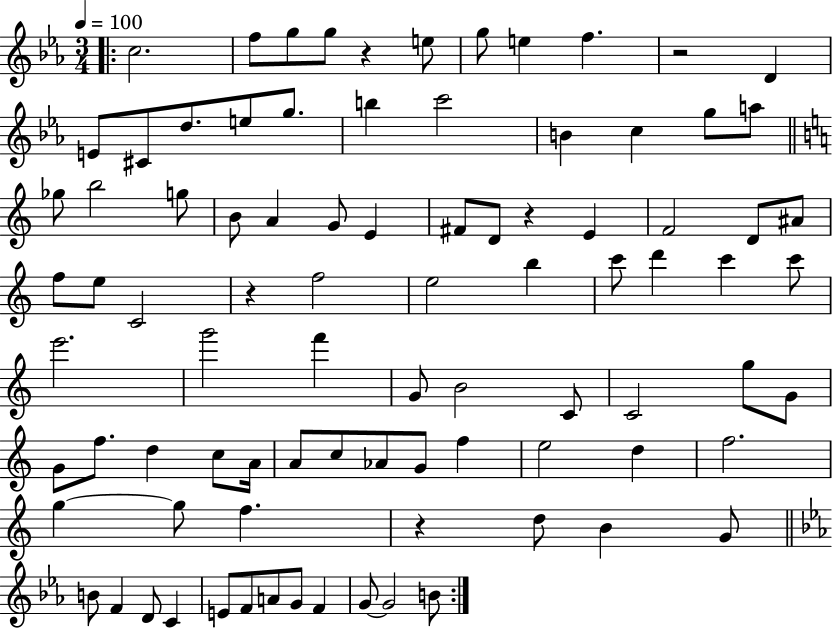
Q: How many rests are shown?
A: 5